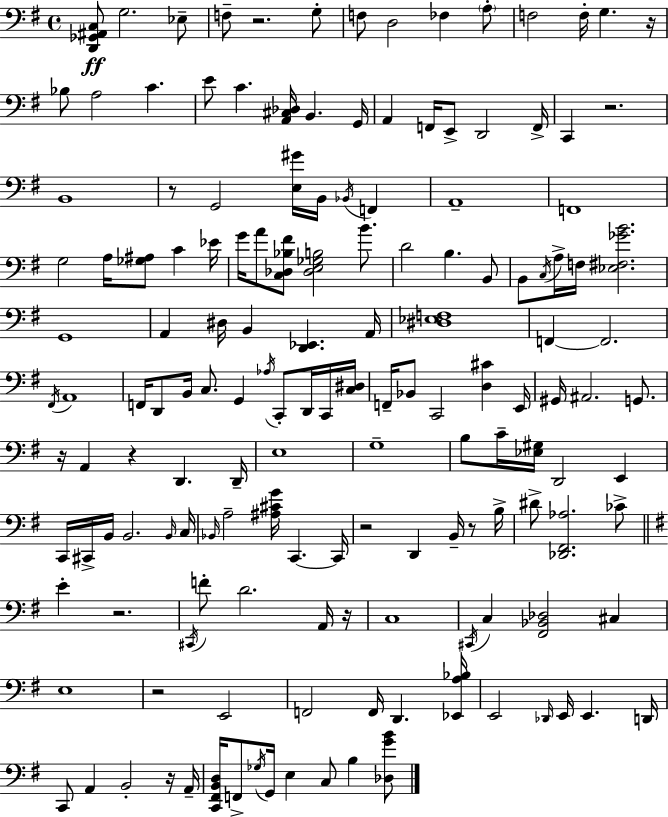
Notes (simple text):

[D2,Gb2,A#2,C3]/e G3/h. Eb3/e F3/e R/h. G3/e F3/e D3/h Fb3/q A3/e F3/h F3/s G3/q. R/s Bb3/e A3/h C4/q. E4/e C4/q. [A2,C#3,Db3]/s B2/q. G2/s A2/q F2/s E2/e D2/h F2/s C2/q R/h. B2/w R/e G2/h [E3,G#4]/s B2/s {Bb2/s} F2/q A2/w F2/w G3/h A3/s [Gb3,A#3]/e C4/q Eb4/s G4/s A4/e [C3,Db3,Bb3,F#4]/e [Db3,E3,Gb3,B3]/h B4/e. D4/h B3/q. B2/e B2/e {C3/s} A3/s F3/s [Eb3,F#3,Gb4,B4]/h. G2/w A2/q D#3/s B2/q [D2,Eb2]/q. A2/s [D#3,Eb3,F3]/w F2/q F2/h. {F#2/s} A2/w F2/s D2/e B2/s C3/e. G2/q {Ab3/s} C2/e D2/s C2/s [C3,D#3]/s F2/s Bb2/e C2/h [D3,C#4]/q E2/s G#2/s A#2/h. G2/e. R/s A2/q R/q D2/q. D2/s E3/w G3/w B3/e C4/s [Eb3,G#3]/s D2/h E2/q C2/s C#2/s B2/s B2/h. {B2/s} C3/s {Bb2/s} A3/h [A#3,C#4,G4]/s C2/q. C2/s R/h D2/q B2/s R/e B3/s D#4/e [Db2,F#2,Ab3]/h. Cb4/e E4/q R/h. {C#2/s} F4/e D4/h. A2/s R/s C3/w {C#2/s} C3/q [F#2,Bb2,Db3]/h C#3/q E3/w R/h E2/h F2/h F2/s D2/q. [Eb2,A3,Bb3]/s E2/h {Db2/s} E2/s E2/q. D2/s C2/e A2/q B2/h R/s A2/s [C2,F#2,B2,D3]/s F2/e {Gb3/s} G2/s E3/q C3/e B3/q [Db3,G4,B4]/e